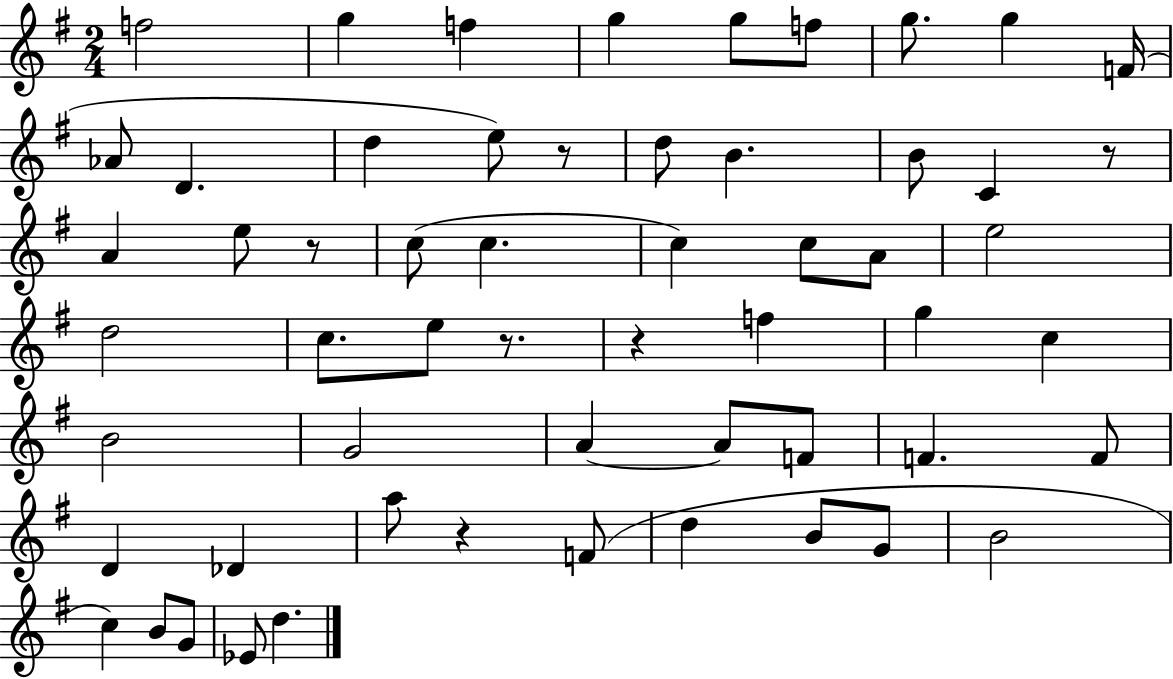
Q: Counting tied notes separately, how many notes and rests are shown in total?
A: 57